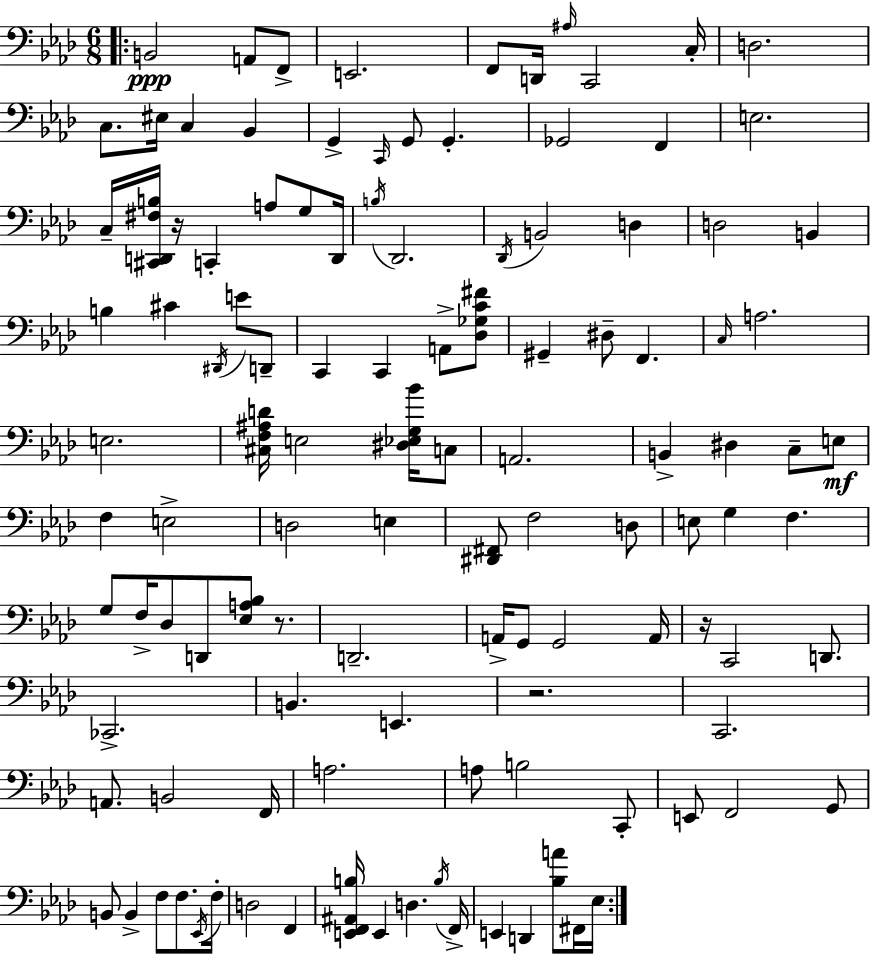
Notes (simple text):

B2/h A2/e F2/e E2/h. F2/e D2/s {A#3/s} C2/h C3/s D3/h. C3/e. E#3/s C3/q Bb2/q G2/q {C2/s} G2/e G2/q. Gb2/h F2/q E3/h. C3/s [C#2,D2,F#3,B3]/s R/s C2/q A3/e G3/e D2/s {B3/s} Db2/h. {Db2/s} B2/h D3/q D3/h B2/q B3/q C#4/q {D#2/s} E4/e D2/e C2/q C2/q A2/e [Db3,Gb3,C4,F#4]/e G#2/q D#3/e F2/q. {C3/s} A3/h. E3/h. [C#3,F3,A#3,D4]/s E3/h [D#3,Eb3,G3,Bb4]/s C3/e A2/h. B2/q D#3/q C3/e E3/e F3/q E3/h D3/h E3/q [D#2,F#2]/e F3/h D3/e E3/e G3/q F3/q. G3/e F3/s Db3/e D2/e [Eb3,A3,Bb3]/e R/e. D2/h. A2/s G2/e G2/h A2/s R/s C2/h D2/e. Cb2/h. B2/q. E2/q. R/h. C2/h. A2/e. B2/h F2/s A3/h. A3/e B3/h C2/e E2/e F2/h G2/e B2/e B2/q F3/e F3/e. {Eb2/s} F3/s D3/h F2/q [E2,F2,A#2,B3]/s E2/q D3/q. {B3/s} F2/s E2/q D2/q [Bb3,A4]/e F#2/s Eb3/s